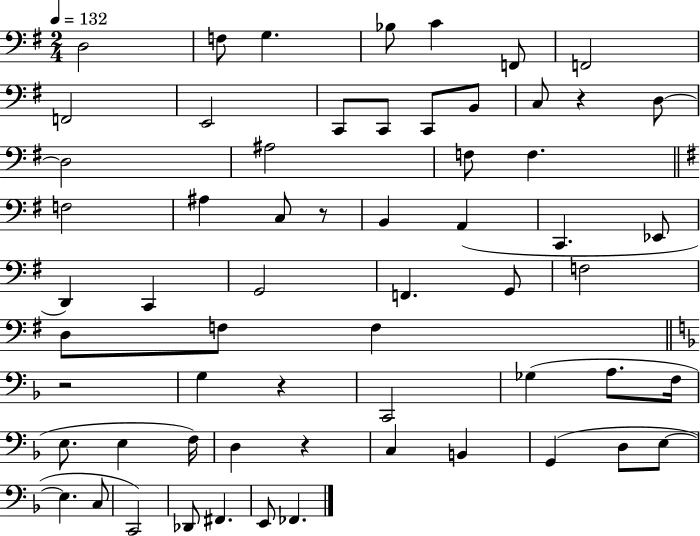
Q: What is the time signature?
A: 2/4